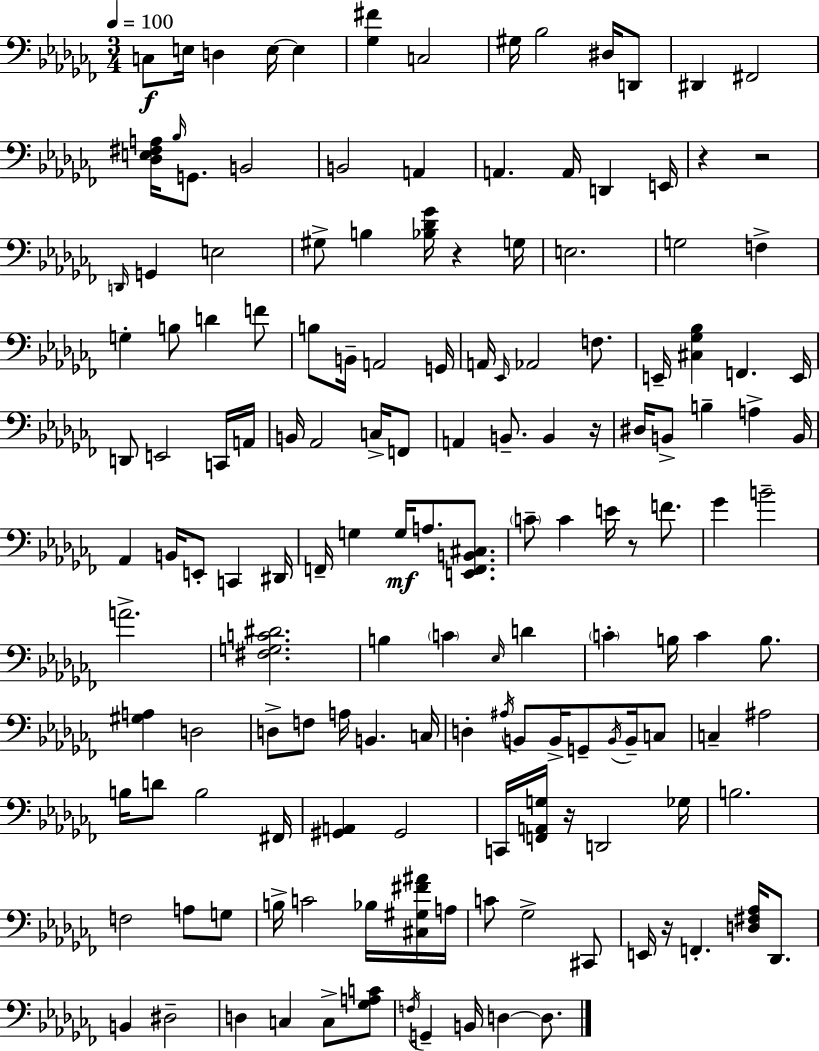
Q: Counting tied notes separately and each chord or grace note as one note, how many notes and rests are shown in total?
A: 152